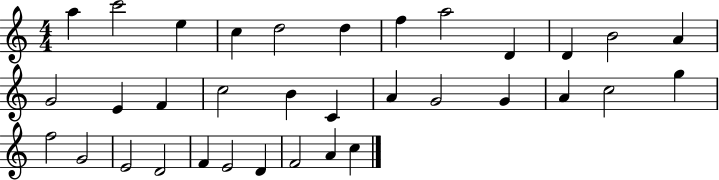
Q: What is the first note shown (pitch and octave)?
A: A5